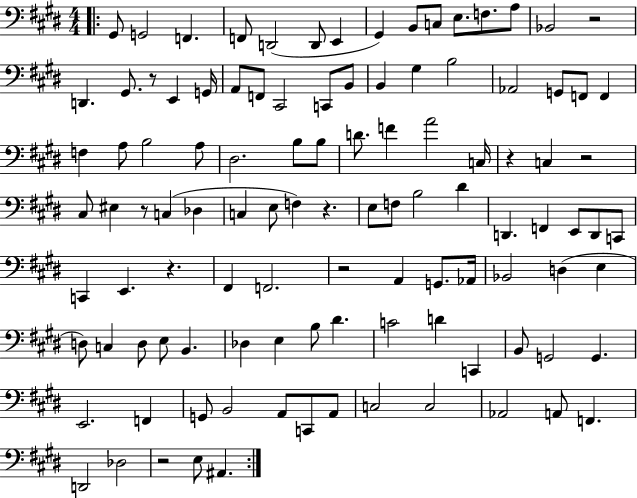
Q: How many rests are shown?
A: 9